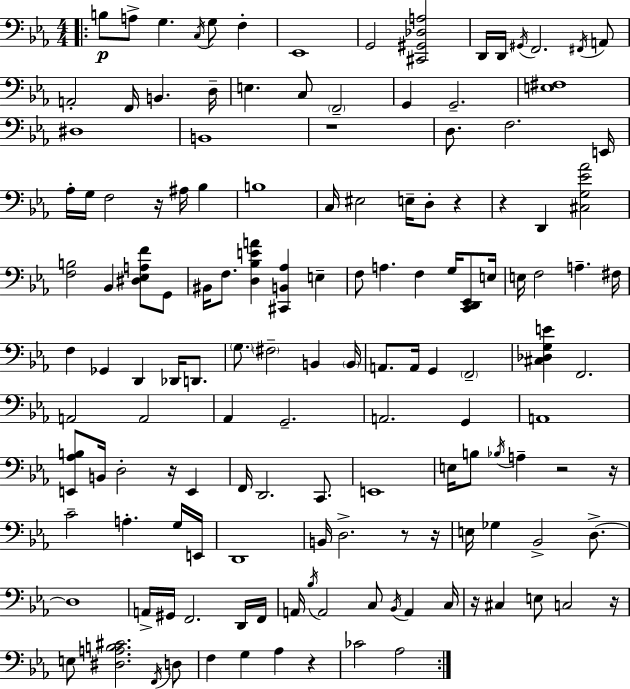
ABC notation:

X:1
T:
M:4/4
L:1/8
K:Cm clef=bass
|: !p!=B, !accent!=A, G,3 {/C,/2} G, .F,2 | E,,8 | G,,4 [^C,,^G,,_D,=A,]4 | D,,/2 D,,/2 {/^G,,/2} F,,6 {/^F,,/2} =A,, |
.=A,,4 F,,/2 =B,,3 !tenuto!D,/2 | =E,3 C, !tenuto!F,,4 | G,,2 !tenuto!G,,6 | [=E,^F,]8 |
^D,8 | =B,,8 | z8 | D,3/2 F,6 =E,,/2 |
.A,/2 G,/2 F,4 z/2 ^A,/2 B,2 | =B,8 | C,/2 ^E,4 !tenuto!=E,/2 .D, z2 | z2 D,,2 [^C,G,EA]4 |
[F,=B,]4 _B,,2 [^D,E,=A,F] G,, | ^B,,/2 F,3/2 [D,_B,=E=A]2 [^C,,=B,,_A,]2 !tenuto!=E,2 | F, =A,3 F,2 G,/2 [C,,D,,E,,] =E,/2 | =E,/2 F,4 !tenuto!=A,3 ^F,/2 |
F,2 _G,,2 D,,2 _D,,/2 =D,,3/2 | G,3/2 !tenuto!^F,4 =B,,2 =B,,/2 | =A,,3/2 =A,,/2 G,,2 !tenuto!F,,4 | [^C,_D,G,=E]2 F,,6 |
=A,,4 =A,,4 | A,,2 !tenuto!G,,6 | =A,,6 G,,2 | =A,,8 |
[=E,,A,=B,] =B,,/2 .D,4 z/2 =E,,2 | F,,/2 D,,6 C,,3/2 | =E,,8 | =E,/2 =B, {/_B,/2} !tenuto!=A,2 z4 z/2 |
!tenuto!C4 .=A,3 G,/2 =E,,/2 | D,,8 | =B,,/2 !accent!D,6 z z/2 | =E,/2 _G,2 !accent!B,,4 !accent!D,3/2- |
D,8 | !accent!=A,,/2 ^G,,/2 F,,6 D,,/2 F,,/2 | =A,,/2 {/B,/2} =A,,4 C, {/B,,/2} =A,,2 C,/2 | z/2 ^C,2 =E, =C,4 z/2 |
=E, [^D,=A,=B,^C]6 {/F,,/2} =D, | F,2 G,2 A,2 z2 | _C4 A,4 :|